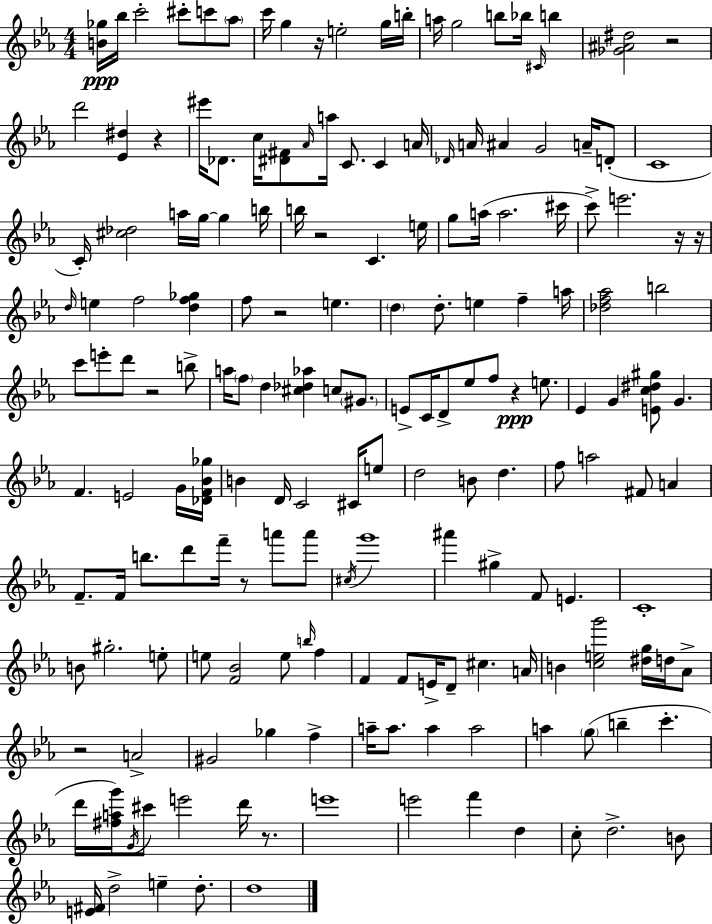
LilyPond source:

{
  \clef treble
  \numericTimeSignature
  \time 4/4
  \key c \minor
  <b' ges''>16\ppp bes''16 c'''2-. cis'''8-. c'''8 \parenthesize aes''8 | c'''16 g''4 r16 e''2-. g''16 b''16-. | a''16 g''2 b''8 bes''16 \grace { cis'16 } b''4 | <ges' ais' dis''>2 r2 | \break d'''2 <ees' dis''>4 r4 | eis'''16 des'8. c''16 <dis' fis'>8 \grace { aes'16 } a''16 c'8. c'4 a'16 | \grace { des'16 } a'16 ais'4 g'2 a'16-- d'8-.( | c'1 | \break c'16-.) <cis'' des''>2 a''16 g''16~ g''4 b''16 | b''16 r2 c'4. e''16 | g''8 a''16( a''2. cis'''16 | c'''8->) e'''2. r16 r16 | \break \grace { d''16 } e''4 f''2 <d'' f'' ges''>4 | f''8 r2 e''4. | \parenthesize d''4 d''8.-. e''4 f''4-- a''16 | <des'' f'' aes''>2 b''2 | \break c'''8 e'''8-. d'''8 r2 b''8-> | a''16 \parenthesize f''8 d''4 <cis'' des'' aes''>4 c''8 \parenthesize gis'8. | e'8-> c'16 d'8-> ees''8 f''8 r4\ppp e''8. | ees'4 g'4 <e' c'' dis'' gis''>8 g'4. | \break f'4. e'2 g'16 <des' f' bes' ges''>16 | b'4 d'16 c'2 cis'16 e''8 | d''2 b'8 d''4. | f''8 a''2 fis'8 a'4 | \break f'8.-- f'16 b''8. d'''8 f'''16-- r8 a'''8 a'''8 | \acciaccatura { cis''16 } g'''1 | ais'''4 gis''4-> f'8 e'4. | c'1-. | \break b'8 gis''2.-. e''8-. | e''8 <f' bes'>2 e''8 \grace { b''16 } f''4 | f'4 f'8 e'16-> d'8-- cis''4. a'16 | b'4 <c'' e'' g'''>2 <dis'' g''>16 d''16 aes'8-> | \break r2 a'2-> | gis'2 ges''4 f''4-> | a''16-- a''8. a''4 a''2 | a''4 \parenthesize g''8( b''4-- c'''4.-. | \break d'''16 <fis'' a'' g'''>16) \acciaccatura { g'16 } cis'''8 e'''2 d'''16 r8. | e'''1 | e'''2 f'''4 d''4 | c''8-. d''2.-> b'8 | \break <e' fis'>16 d''2-> e''4-- d''8.-. | d''1 | \bar "|."
}